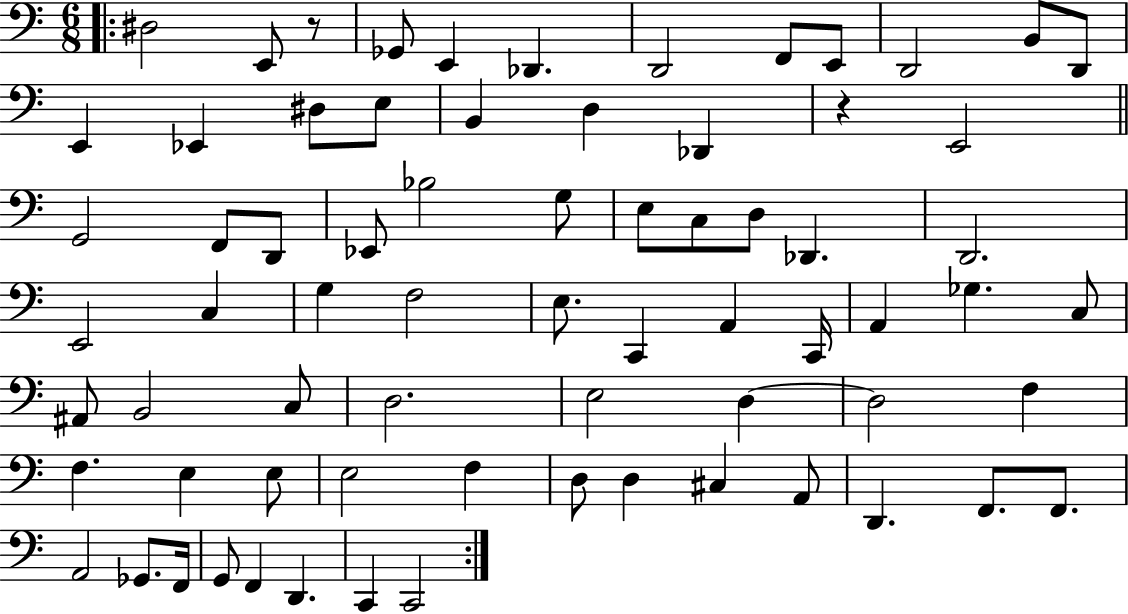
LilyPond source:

{
  \clef bass
  \numericTimeSignature
  \time 6/8
  \key c \major
  \repeat volta 2 { \bar ".|:" dis2 e,8 r8 | ges,8 e,4 des,4. | d,2 f,8 e,8 | d,2 b,8 d,8 | \break e,4 ees,4 dis8 e8 | b,4 d4 des,4 | r4 e,2 | \bar "||" \break \key c \major g,2 f,8 d,8 | ees,8 bes2 g8 | e8 c8 d8 des,4. | d,2. | \break e,2 c4 | g4 f2 | e8. c,4 a,4 c,16 | a,4 ges4. c8 | \break ais,8 b,2 c8 | d2. | e2 d4~ | d2 f4 | \break f4. e4 e8 | e2 f4 | d8 d4 cis4 a,8 | d,4. f,8. f,8. | \break a,2 ges,8. f,16 | g,8 f,4 d,4. | c,4 c,2 | }
}